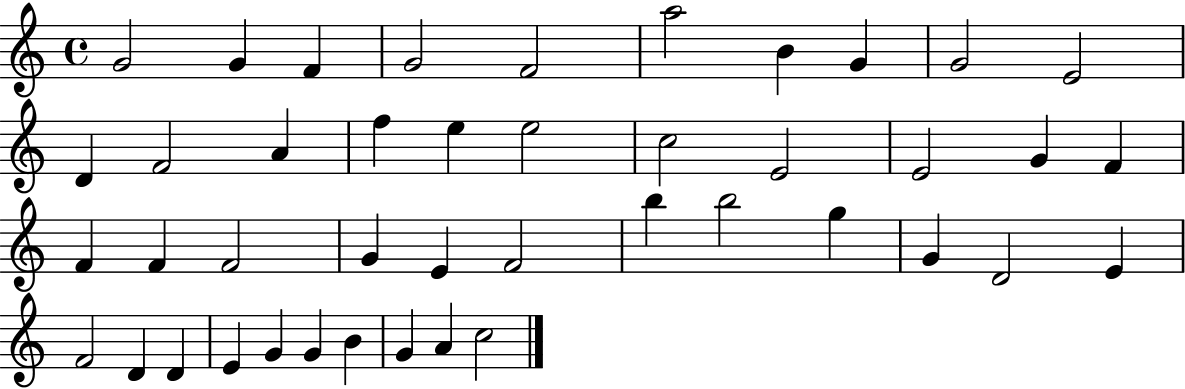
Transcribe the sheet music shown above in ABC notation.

X:1
T:
M:C
L:1/8
K:C
G4 G2 F2 | G4 F4 | a4 B2 G2 | G4 E4 |
D2 F4 A2 | f2 e2 e4 | c4 E4 | E4 G2 F2 |
F2 F2 F4 | G2 E2 F4 | b2 b4 g2 | G2 D4 E2 |
F4 D2 D2 | E2 G2 G2 B2 | G2 A2 c4 |]